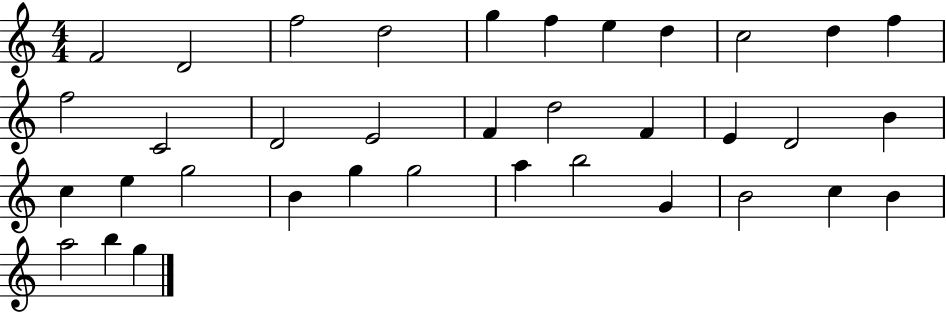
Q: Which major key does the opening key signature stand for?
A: C major